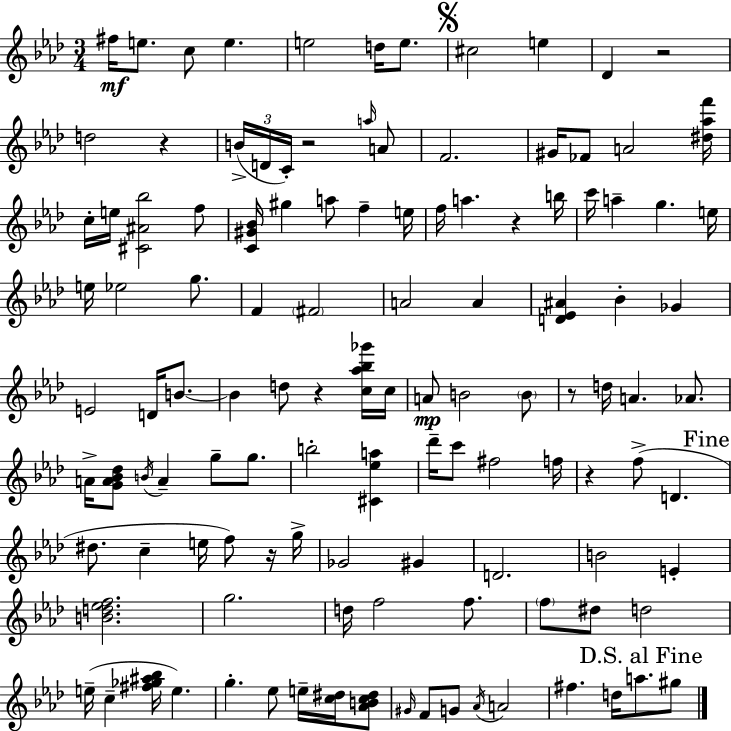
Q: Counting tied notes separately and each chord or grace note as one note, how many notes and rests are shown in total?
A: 118